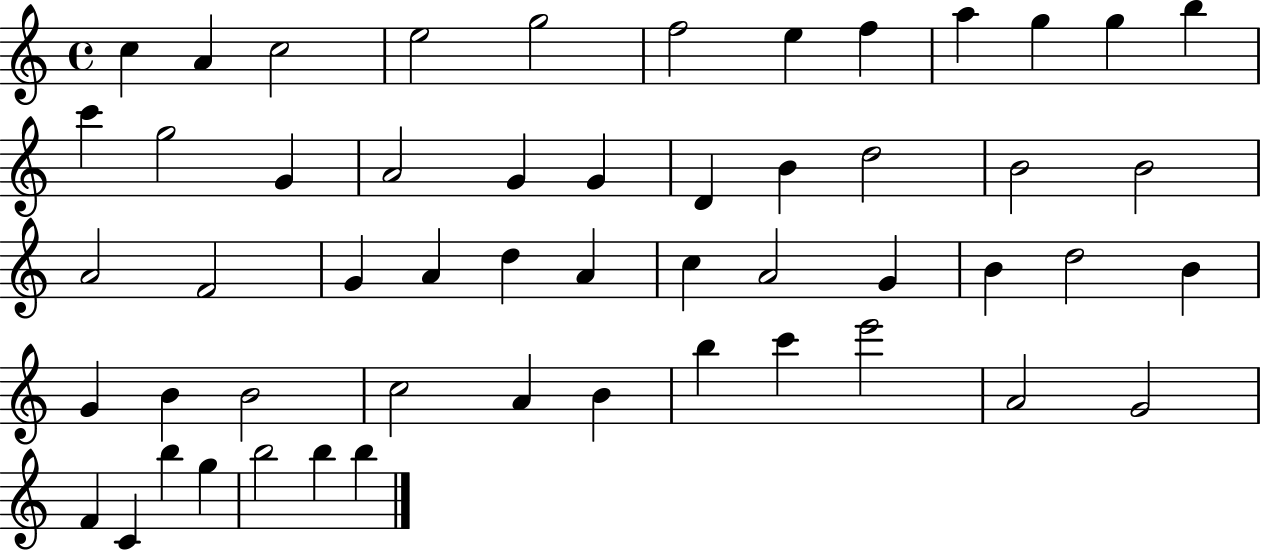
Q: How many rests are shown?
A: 0